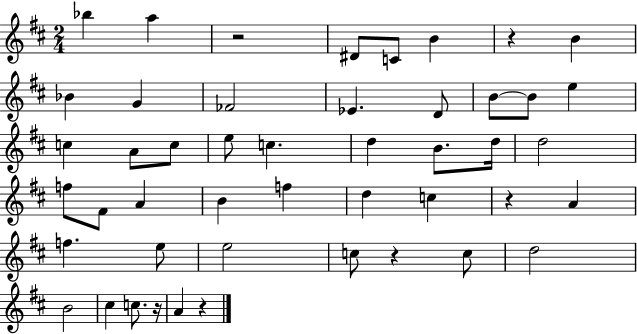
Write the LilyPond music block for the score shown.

{
  \clef treble
  \numericTimeSignature
  \time 2/4
  \key d \major
  bes''4 a''4 | r2 | dis'8 c'8 b'4 | r4 b'4 | \break bes'4 g'4 | fes'2 | ees'4. d'8 | b'8~ b'8 e''4 | \break c''4 a'8 c''8 | e''8 c''4. | d''4 b'8. d''16 | d''2 | \break f''8 fis'8 a'4 | b'4 f''4 | d''4 c''4 | r4 a'4 | \break f''4. e''8 | e''2 | c''8 r4 c''8 | d''2 | \break b'2 | cis''4 c''8. r16 | a'4 r4 | \bar "|."
}